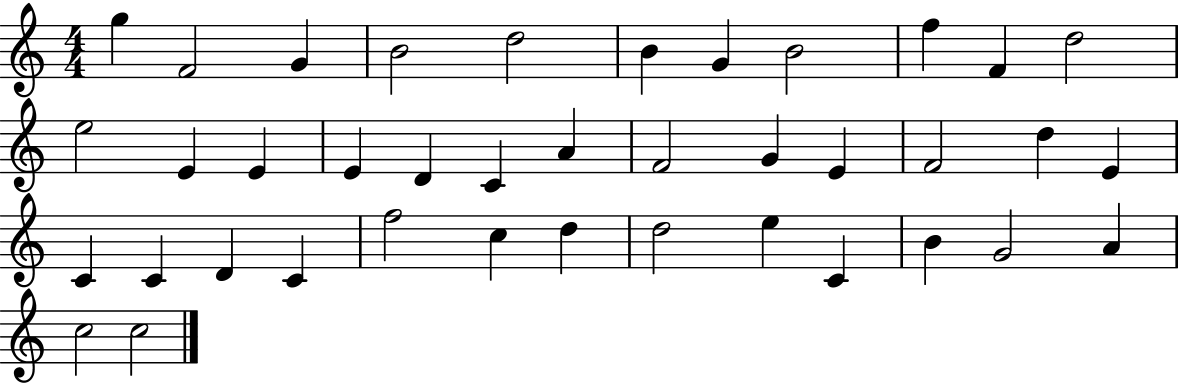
{
  \clef treble
  \numericTimeSignature
  \time 4/4
  \key c \major
  g''4 f'2 g'4 | b'2 d''2 | b'4 g'4 b'2 | f''4 f'4 d''2 | \break e''2 e'4 e'4 | e'4 d'4 c'4 a'4 | f'2 g'4 e'4 | f'2 d''4 e'4 | \break c'4 c'4 d'4 c'4 | f''2 c''4 d''4 | d''2 e''4 c'4 | b'4 g'2 a'4 | \break c''2 c''2 | \bar "|."
}